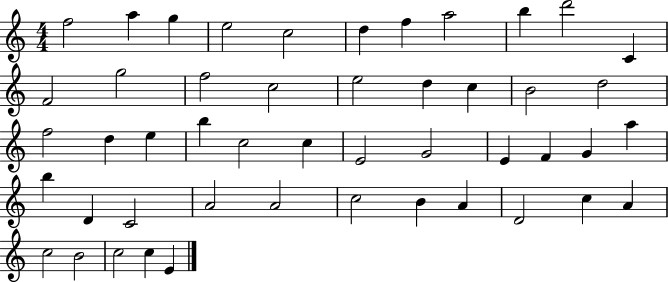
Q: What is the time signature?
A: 4/4